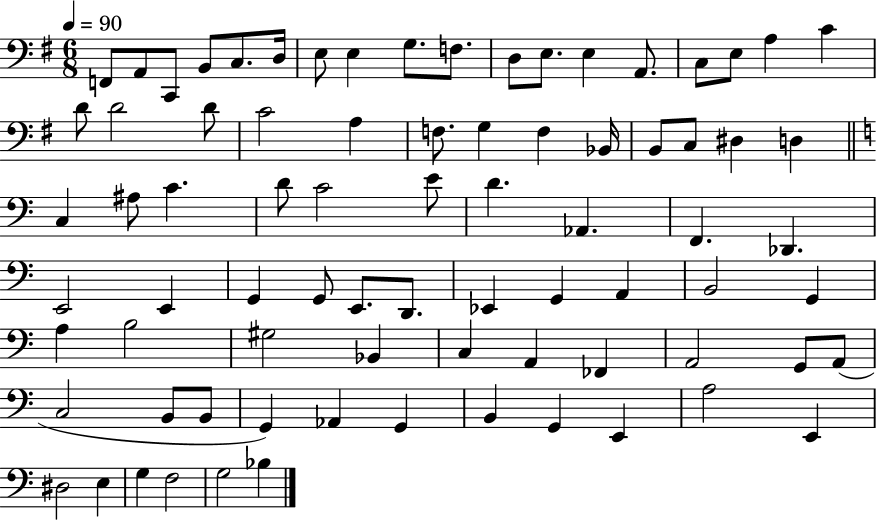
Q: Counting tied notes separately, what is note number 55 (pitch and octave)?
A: G#3